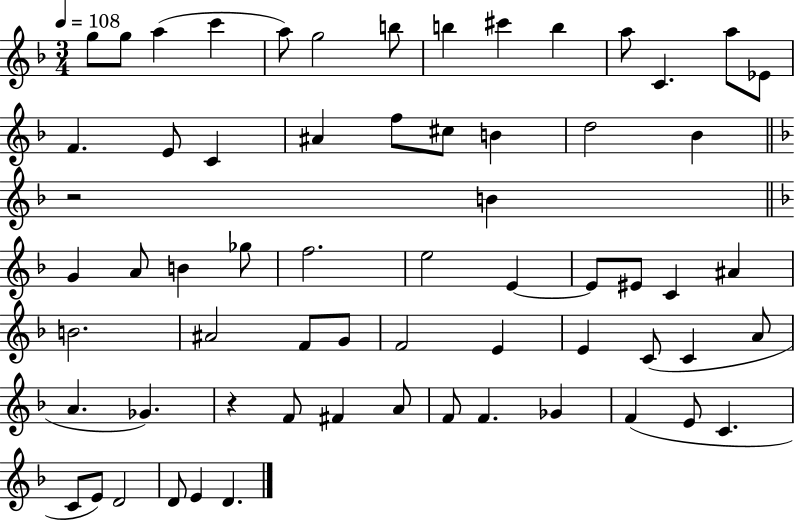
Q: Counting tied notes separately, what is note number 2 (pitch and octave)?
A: G5